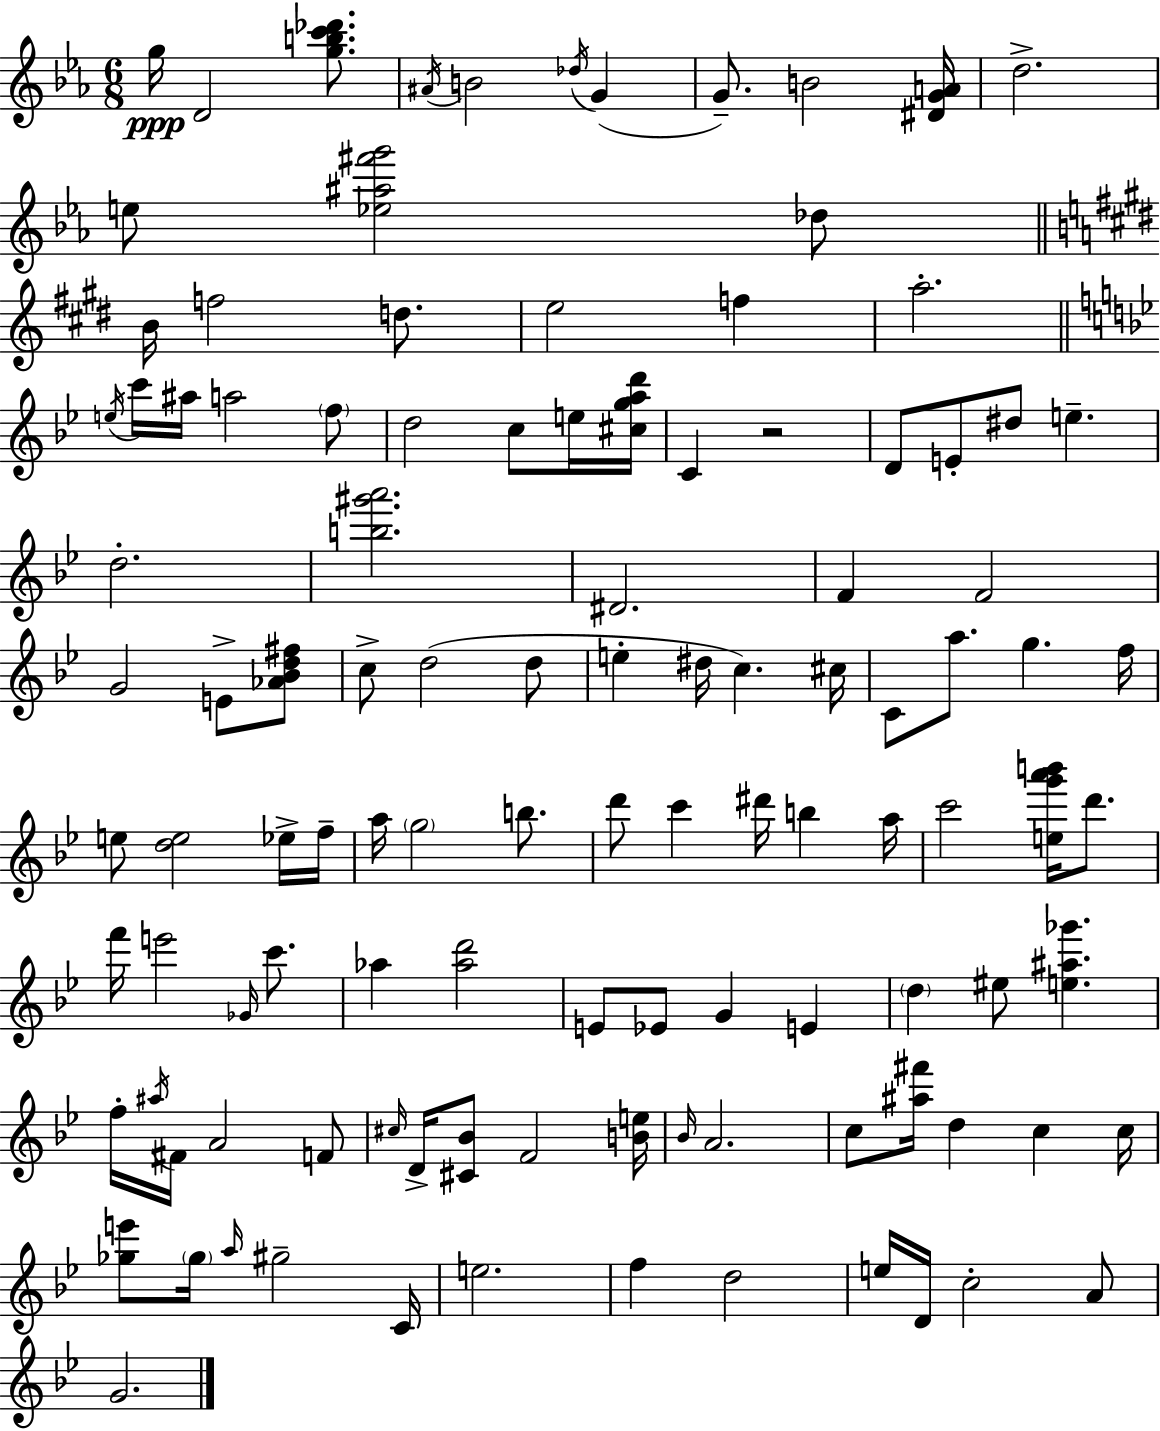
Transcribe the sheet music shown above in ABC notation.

X:1
T:
M:6/8
L:1/8
K:Cm
!ppp!g/2 D4 [g=bc'_d']3/2 | {/^A/2} =B4 {/_d/2} (G2 | !tenuto!G3/2) =B4 [^DG=A]/2 | !accent!d6 |
=e [_e^a^f'g']4 _d ||
K:E
B/2 =f4 =d3/2 | e4 =f2 | .a6 ||
K:Gm
{/=e/2} c'/2 ^a/2 =a4 f | d4 c =e/2 [^cgad']/2 | C2 z4 | D .=E ^d !tenuto!=e3 |
.d6 | [=b^g'a']6 | ^D6 | F2 F4 |
G4 !accent!=E [_ABd^f] | !accent!c (d4 d | .=e2 ^d/2 c3) ^c/2 | C a3/2 g3 f/2 |
=e [d=e]4 !accent!_e/2 !tenuto!f/2 | a/2 g4 =b3/2 | d' c'2 ^d'/2 =b2 a/2 | c'4 [=eg'a'=b']/2 d'3/2 |
f'/2 =e'4 {_G/2} c'3/2 | _a2 [_ad']4 | =E _E G2 =E2 | d2 ^e [=e^a_g']3 |
.f/2 {/^a/2} ^F/2 =A4 =F | {^c/2} !accent!D/2 [^CB] F4 [=B=e]/2 | {B/2} A6 | c [^a^f']/2 d2 c2 c/2 |
[_g=e'] _g/2 {a/2} !tenuto!^g4 C/2 | =e6 | f2 d4 | =e/2 D/2 .c4 A |
G6 |]